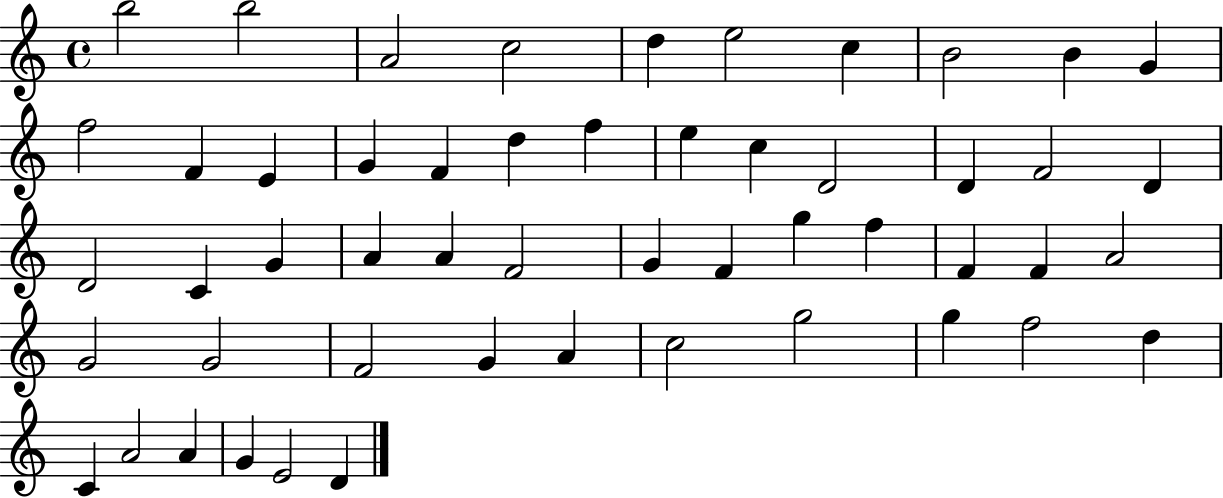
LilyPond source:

{
  \clef treble
  \time 4/4
  \defaultTimeSignature
  \key c \major
  b''2 b''2 | a'2 c''2 | d''4 e''2 c''4 | b'2 b'4 g'4 | \break f''2 f'4 e'4 | g'4 f'4 d''4 f''4 | e''4 c''4 d'2 | d'4 f'2 d'4 | \break d'2 c'4 g'4 | a'4 a'4 f'2 | g'4 f'4 g''4 f''4 | f'4 f'4 a'2 | \break g'2 g'2 | f'2 g'4 a'4 | c''2 g''2 | g''4 f''2 d''4 | \break c'4 a'2 a'4 | g'4 e'2 d'4 | \bar "|."
}